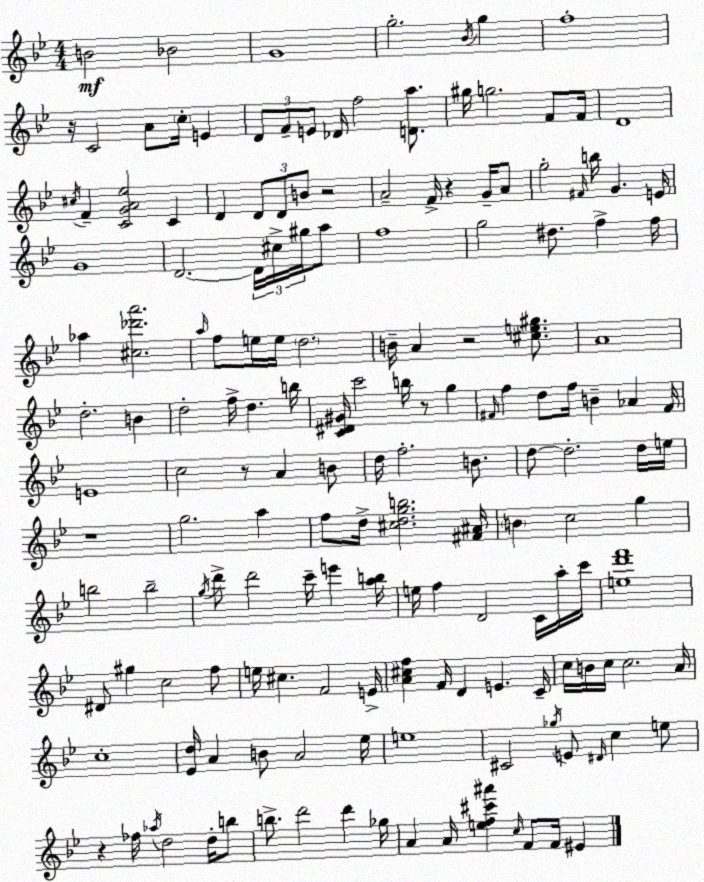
X:1
T:
M:4/4
L:1/8
K:Gm
!mf!=B4 _B4 | G8 | .g6 {/B/2} g2 | .f8 |
z/2 C4 A .c/2 =E2 | (3D !tenuto!F =E _D/2 f4 [=Da]3/2 | ^g/2 =g6 F F/2 | D8 |
{/^c/2} !tenuto!F2 [=CGAe]4 =C2 | D2 (3D D =B z4 | !tenuto!A4 !accent!F/2 z2 !tenuto!G/2 A | .g4 {^F/2} =b/2 G3 =E/2 |
G8 | D6- (3D/2 !accent!^c/2 ^g/2 a | f8 | g4 ^d3/2 !accent!f2 f/2 |
_a2 [^c_d'=a']6 | {a/2} f =e/2 =e/2 d6 | !tenuto!=B/2 A2 z4 [^c=e^g]3/2 | A8 |
.d6 =B2 | .d4 !accent!f/2 d3 =b/2 | [C^D^G]/2 c'4 =b/2 z =g2 | {^F/2} =f2 d =f/2 !tenuto!=B2 _A2 ^F/2 |
=E8 | c4 z A2 =B | d/2 .f6 =B3/2 | d- .d6 d/2 =e/2 |
z8 | g6 a2 | f !accent!d/2 [^cdg=b]6 [^F^A]/2 | =B2 c4 g2 |
=b4 !tenuto!=b4 | {/g/2} !accent!d' d'4 !tenuto!c'/2 =e'2 [a=b]/2 | =e/2 f2 D4 C/2 .a/2 c'/2 | [=ed'f']8 |
^D ^g2 c4 f | =e/2 ^c3 F4 !accent!=E/2 | [A^cf]2 F/2 D2 =E3 !tenuto!=C/2 | c/2 =B/2 c/2 c6 A/2 |
.c8 | [Ed]/2 A2 =B A4 e/2 | =e8 | ^C4 {/_g/2} =E {^D/2} =c2 =e |
z2 _f/2 {/_a/2} d4 .d/2 =b | !accent!=b3/2 d'4 d'2 _g/2 | A2 A/2 [=ef^c'^a']2 {=c/2} F F/2 ^E2 |]